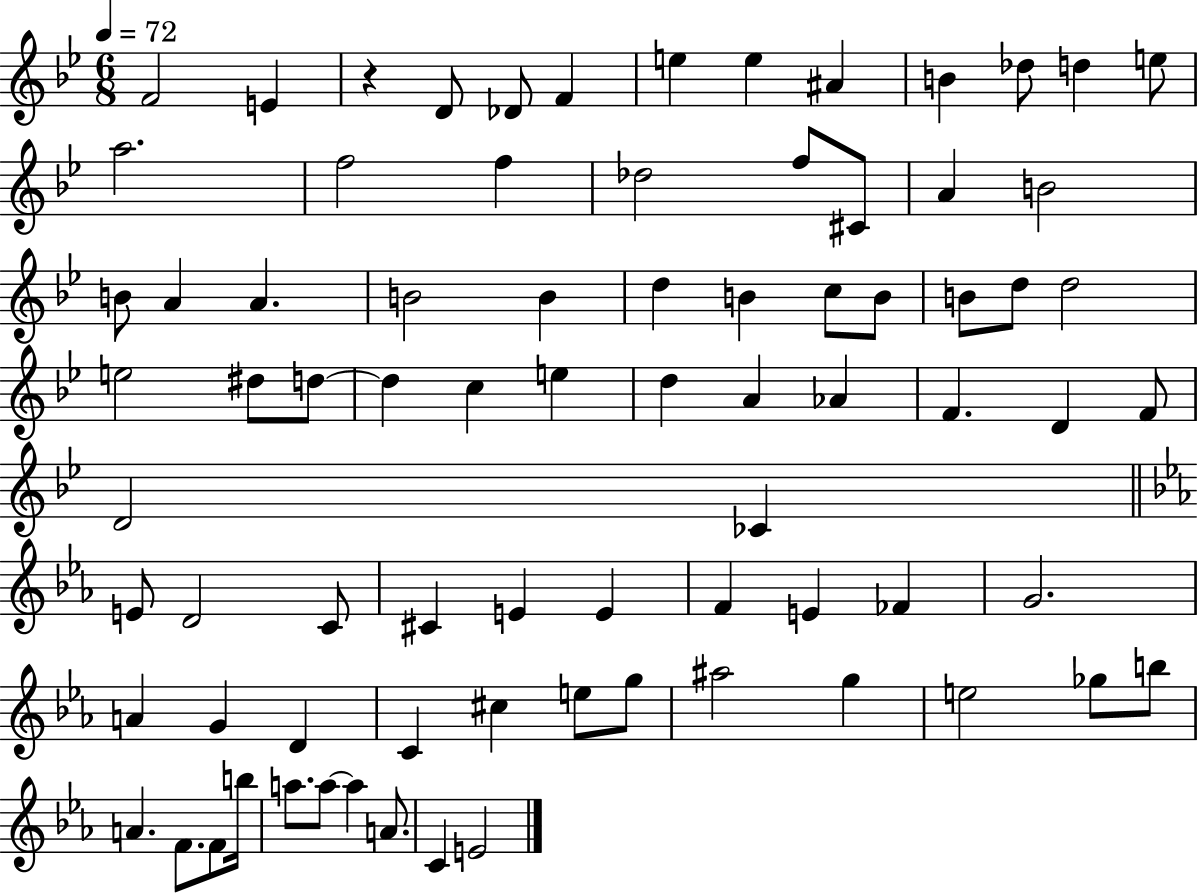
X:1
T:
M:6/8
L:1/8
Q:1/4=72
K:Bb
F4 =E2 | z2 D _D F2 | =e2 =e2 ^A2 | =B2 _d =d2 =e |
a6 | f4 f2 | _d4 f ^C | A2 =B4 |
=B A2 A3 | =B4 =B2 | d2 =B2 c =B | =B d d4 |
=e4 ^d =d- | d2 c2 =e2 | d2 A2 _A2 | F3 D2 F |
D4 _C2 ||
K:Cm
=E D4 C | ^C2 =E2 =E2 | F2 =E2 _F2 | G6 |
=A2 G2 D2 | C2 ^c2 =e g | ^a4 g2 | =e4 _g =b |
=A3 F3/2 F =b/2 | =a3/2 =a- =a2 =A3/2 | C2 =E4 |]